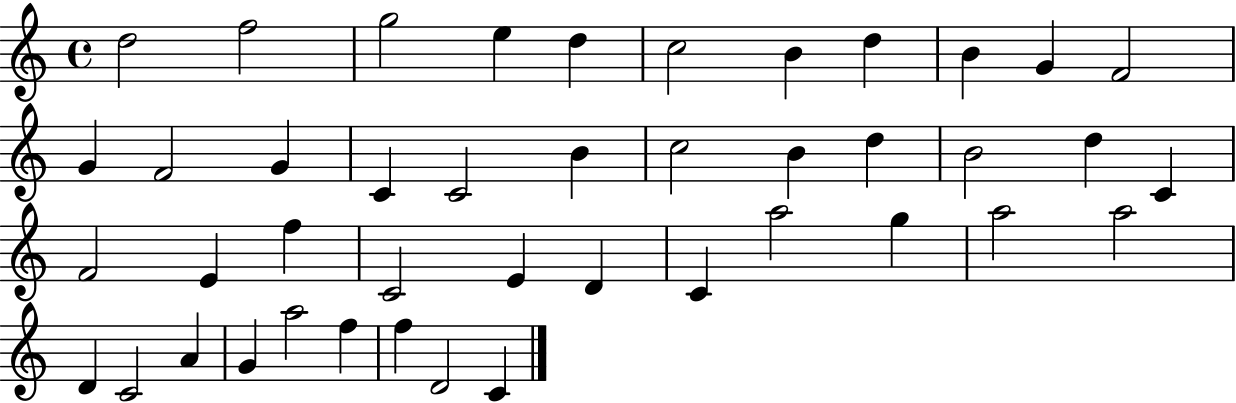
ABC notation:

X:1
T:
M:C
L:1/8
K:C
d4 f4 | g4 e2 d2 | c4 B2 d2 | B2 G2 F4 |
G2 F4 G2 | C2 C4 B2 | c4 B2 d2 | B4 d2 C2 |
F4 E2 f2 | C4 E2 D2 | C2 a4 g2 | a4 a4 |
D2 C4 A2 | G2 a4 f2 | f2 D4 C2 |]